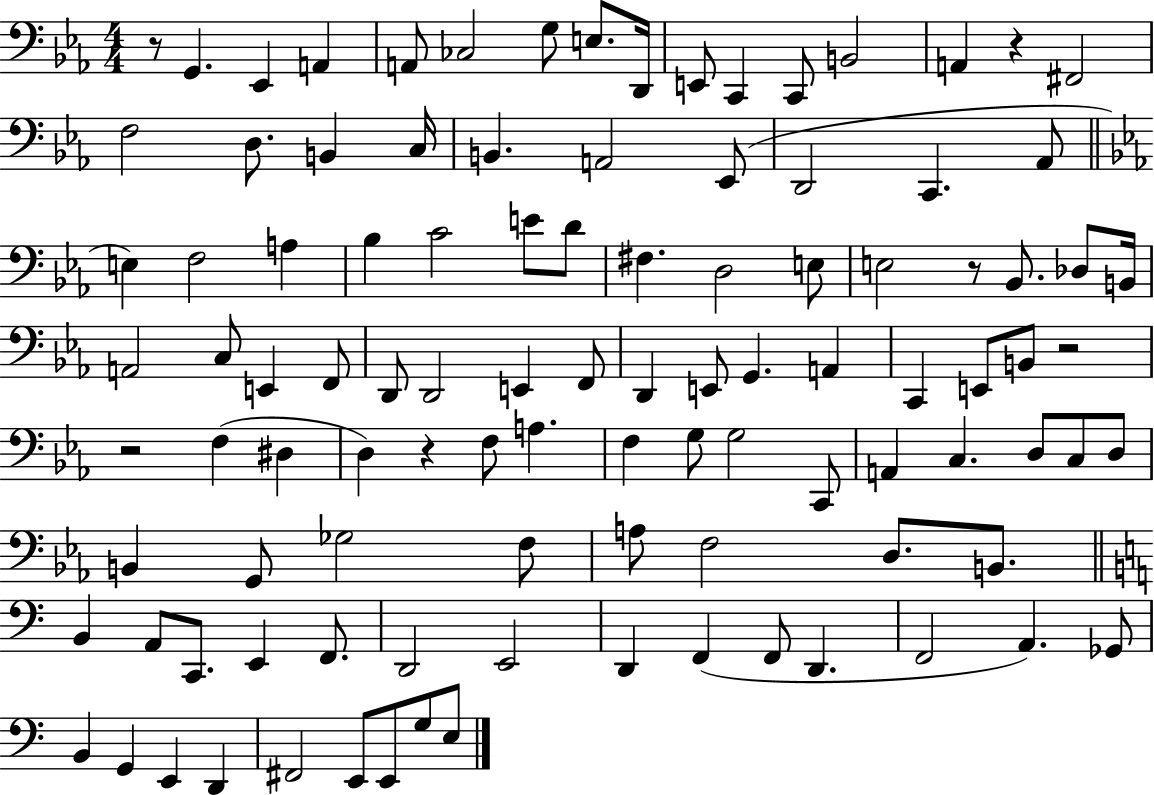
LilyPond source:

{
  \clef bass
  \numericTimeSignature
  \time 4/4
  \key ees \major
  r8 g,4. ees,4 a,4 | a,8 ces2 g8 e8. d,16 | e,8 c,4 c,8 b,2 | a,4 r4 fis,2 | \break f2 d8. b,4 c16 | b,4. a,2 ees,8( | d,2 c,4. aes,8 | \bar "||" \break \key ees \major e4) f2 a4 | bes4 c'2 e'8 d'8 | fis4. d2 e8 | e2 r8 bes,8. des8 b,16 | \break a,2 c8 e,4 f,8 | d,8 d,2 e,4 f,8 | d,4 e,8 g,4. a,4 | c,4 e,8 b,8 r2 | \break r2 f4( dis4 | d4) r4 f8 a4. | f4 g8 g2 c,8 | a,4 c4. d8 c8 d8 | \break b,4 g,8 ges2 f8 | a8 f2 d8. b,8. | \bar "||" \break \key a \minor b,4 a,8 c,8. e,4 f,8. | d,2 e,2 | d,4 f,4( f,8 d,4. | f,2 a,4.) ges,8 | \break b,4 g,4 e,4 d,4 | fis,2 e,8 e,8 g8 e8 | \bar "|."
}